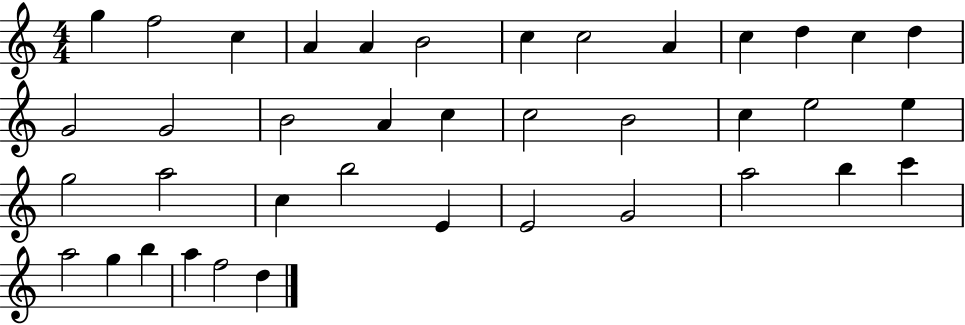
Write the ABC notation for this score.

X:1
T:
M:4/4
L:1/8
K:C
g2 f4 c2 | A2 A2 B4 | c2 c4 A2 | c2 d2 c2 d2 |
G4 G4 | B4 A2 c2 | c4 B4 | c2 e4 e2 |
g4 a4 | c2 b4 E2 | E4 G4 | a4 b2 c'2 |
a4 g2 b2 | a2 f4 d2 |]